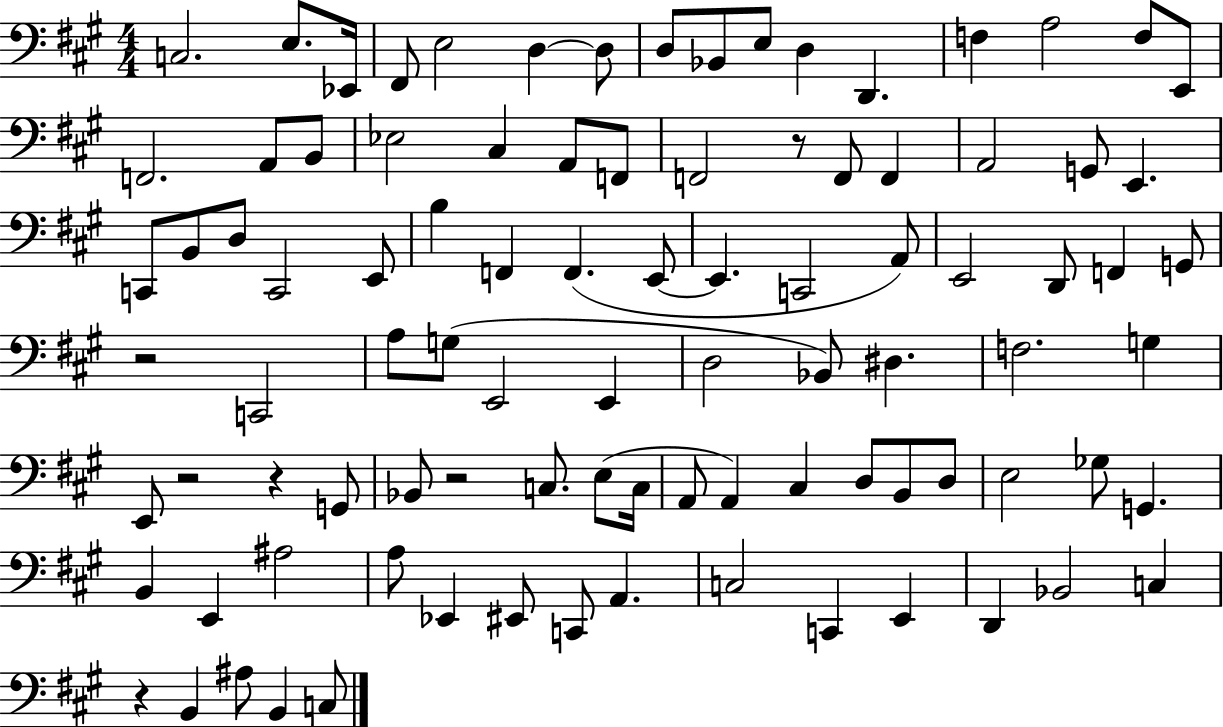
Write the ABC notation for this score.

X:1
T:
M:4/4
L:1/8
K:A clef=bass
=C,6 E,3/2 _E,,/2 | F,, E,4 D,2- D, | D, _B,, E, D,2 D,,3 | =F,2 A,4 =F, E,, |
=F,,6 A,, B,, | _E,4 C,2 A,, =F,, | =F,,4 z =F,, =F,,2 | A,,4 =G,, E,,3 |
=C,, B,, D, =C,,4 E,, | B,2 =F,,2 (=F,,3 E,,- | E,,3 =C,,4 A,,) | E,,4 D,, =F,,2 =G,, |
z4 =C,,4 | A, (=G, E,,4 E,,2 | D,4 _B,,) ^D,3 | =F,6 =G,2 |
E,, z4 z2 =G,, | _B,, z4 =C,3/2 (E, =C,/2 | A,, A,,2) C,2 D, B,, D, | E,4 _G, =G,,3 |
B,,2 E,,2 ^A,4 | A, _E,,2 ^E,, =C,, A,,3 | =C,4 =C,,2 E,,2 | D,,2 _B,,4 =C,2 |
z2 B,,2 ^A, B,,2 =C, |]